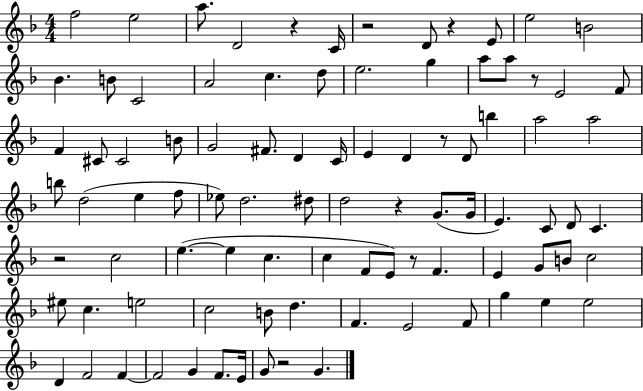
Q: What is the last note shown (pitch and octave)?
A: G4